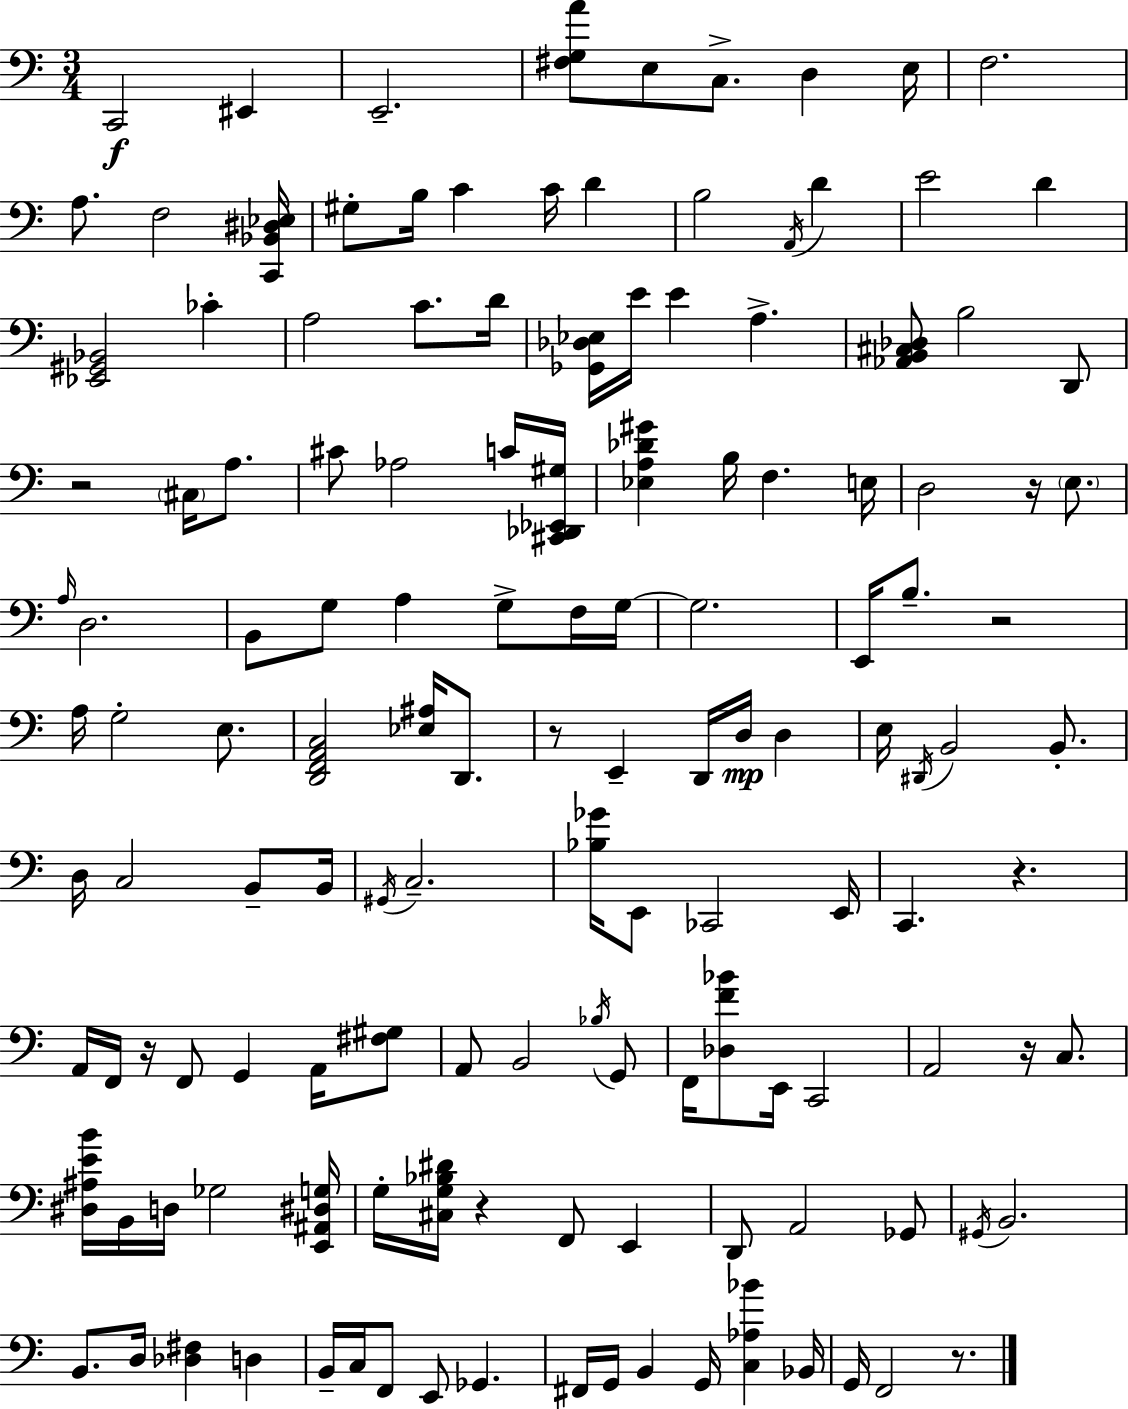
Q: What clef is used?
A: bass